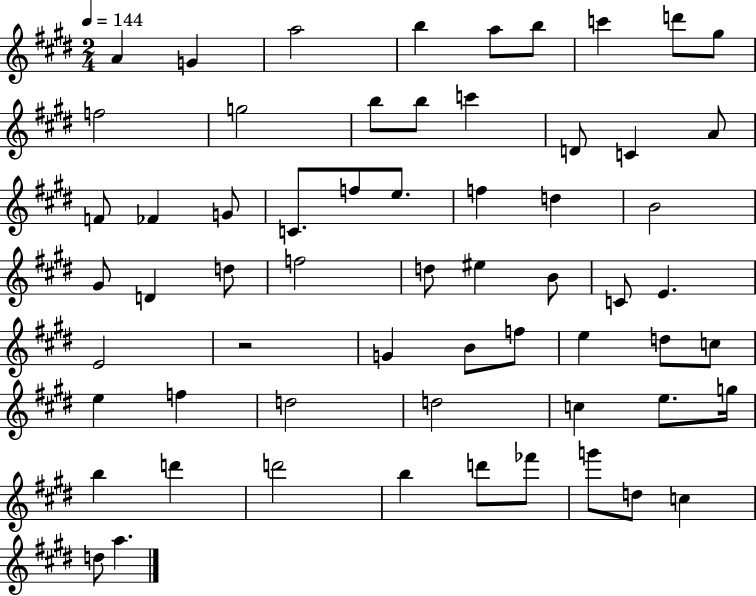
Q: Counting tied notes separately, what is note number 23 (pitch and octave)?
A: E5